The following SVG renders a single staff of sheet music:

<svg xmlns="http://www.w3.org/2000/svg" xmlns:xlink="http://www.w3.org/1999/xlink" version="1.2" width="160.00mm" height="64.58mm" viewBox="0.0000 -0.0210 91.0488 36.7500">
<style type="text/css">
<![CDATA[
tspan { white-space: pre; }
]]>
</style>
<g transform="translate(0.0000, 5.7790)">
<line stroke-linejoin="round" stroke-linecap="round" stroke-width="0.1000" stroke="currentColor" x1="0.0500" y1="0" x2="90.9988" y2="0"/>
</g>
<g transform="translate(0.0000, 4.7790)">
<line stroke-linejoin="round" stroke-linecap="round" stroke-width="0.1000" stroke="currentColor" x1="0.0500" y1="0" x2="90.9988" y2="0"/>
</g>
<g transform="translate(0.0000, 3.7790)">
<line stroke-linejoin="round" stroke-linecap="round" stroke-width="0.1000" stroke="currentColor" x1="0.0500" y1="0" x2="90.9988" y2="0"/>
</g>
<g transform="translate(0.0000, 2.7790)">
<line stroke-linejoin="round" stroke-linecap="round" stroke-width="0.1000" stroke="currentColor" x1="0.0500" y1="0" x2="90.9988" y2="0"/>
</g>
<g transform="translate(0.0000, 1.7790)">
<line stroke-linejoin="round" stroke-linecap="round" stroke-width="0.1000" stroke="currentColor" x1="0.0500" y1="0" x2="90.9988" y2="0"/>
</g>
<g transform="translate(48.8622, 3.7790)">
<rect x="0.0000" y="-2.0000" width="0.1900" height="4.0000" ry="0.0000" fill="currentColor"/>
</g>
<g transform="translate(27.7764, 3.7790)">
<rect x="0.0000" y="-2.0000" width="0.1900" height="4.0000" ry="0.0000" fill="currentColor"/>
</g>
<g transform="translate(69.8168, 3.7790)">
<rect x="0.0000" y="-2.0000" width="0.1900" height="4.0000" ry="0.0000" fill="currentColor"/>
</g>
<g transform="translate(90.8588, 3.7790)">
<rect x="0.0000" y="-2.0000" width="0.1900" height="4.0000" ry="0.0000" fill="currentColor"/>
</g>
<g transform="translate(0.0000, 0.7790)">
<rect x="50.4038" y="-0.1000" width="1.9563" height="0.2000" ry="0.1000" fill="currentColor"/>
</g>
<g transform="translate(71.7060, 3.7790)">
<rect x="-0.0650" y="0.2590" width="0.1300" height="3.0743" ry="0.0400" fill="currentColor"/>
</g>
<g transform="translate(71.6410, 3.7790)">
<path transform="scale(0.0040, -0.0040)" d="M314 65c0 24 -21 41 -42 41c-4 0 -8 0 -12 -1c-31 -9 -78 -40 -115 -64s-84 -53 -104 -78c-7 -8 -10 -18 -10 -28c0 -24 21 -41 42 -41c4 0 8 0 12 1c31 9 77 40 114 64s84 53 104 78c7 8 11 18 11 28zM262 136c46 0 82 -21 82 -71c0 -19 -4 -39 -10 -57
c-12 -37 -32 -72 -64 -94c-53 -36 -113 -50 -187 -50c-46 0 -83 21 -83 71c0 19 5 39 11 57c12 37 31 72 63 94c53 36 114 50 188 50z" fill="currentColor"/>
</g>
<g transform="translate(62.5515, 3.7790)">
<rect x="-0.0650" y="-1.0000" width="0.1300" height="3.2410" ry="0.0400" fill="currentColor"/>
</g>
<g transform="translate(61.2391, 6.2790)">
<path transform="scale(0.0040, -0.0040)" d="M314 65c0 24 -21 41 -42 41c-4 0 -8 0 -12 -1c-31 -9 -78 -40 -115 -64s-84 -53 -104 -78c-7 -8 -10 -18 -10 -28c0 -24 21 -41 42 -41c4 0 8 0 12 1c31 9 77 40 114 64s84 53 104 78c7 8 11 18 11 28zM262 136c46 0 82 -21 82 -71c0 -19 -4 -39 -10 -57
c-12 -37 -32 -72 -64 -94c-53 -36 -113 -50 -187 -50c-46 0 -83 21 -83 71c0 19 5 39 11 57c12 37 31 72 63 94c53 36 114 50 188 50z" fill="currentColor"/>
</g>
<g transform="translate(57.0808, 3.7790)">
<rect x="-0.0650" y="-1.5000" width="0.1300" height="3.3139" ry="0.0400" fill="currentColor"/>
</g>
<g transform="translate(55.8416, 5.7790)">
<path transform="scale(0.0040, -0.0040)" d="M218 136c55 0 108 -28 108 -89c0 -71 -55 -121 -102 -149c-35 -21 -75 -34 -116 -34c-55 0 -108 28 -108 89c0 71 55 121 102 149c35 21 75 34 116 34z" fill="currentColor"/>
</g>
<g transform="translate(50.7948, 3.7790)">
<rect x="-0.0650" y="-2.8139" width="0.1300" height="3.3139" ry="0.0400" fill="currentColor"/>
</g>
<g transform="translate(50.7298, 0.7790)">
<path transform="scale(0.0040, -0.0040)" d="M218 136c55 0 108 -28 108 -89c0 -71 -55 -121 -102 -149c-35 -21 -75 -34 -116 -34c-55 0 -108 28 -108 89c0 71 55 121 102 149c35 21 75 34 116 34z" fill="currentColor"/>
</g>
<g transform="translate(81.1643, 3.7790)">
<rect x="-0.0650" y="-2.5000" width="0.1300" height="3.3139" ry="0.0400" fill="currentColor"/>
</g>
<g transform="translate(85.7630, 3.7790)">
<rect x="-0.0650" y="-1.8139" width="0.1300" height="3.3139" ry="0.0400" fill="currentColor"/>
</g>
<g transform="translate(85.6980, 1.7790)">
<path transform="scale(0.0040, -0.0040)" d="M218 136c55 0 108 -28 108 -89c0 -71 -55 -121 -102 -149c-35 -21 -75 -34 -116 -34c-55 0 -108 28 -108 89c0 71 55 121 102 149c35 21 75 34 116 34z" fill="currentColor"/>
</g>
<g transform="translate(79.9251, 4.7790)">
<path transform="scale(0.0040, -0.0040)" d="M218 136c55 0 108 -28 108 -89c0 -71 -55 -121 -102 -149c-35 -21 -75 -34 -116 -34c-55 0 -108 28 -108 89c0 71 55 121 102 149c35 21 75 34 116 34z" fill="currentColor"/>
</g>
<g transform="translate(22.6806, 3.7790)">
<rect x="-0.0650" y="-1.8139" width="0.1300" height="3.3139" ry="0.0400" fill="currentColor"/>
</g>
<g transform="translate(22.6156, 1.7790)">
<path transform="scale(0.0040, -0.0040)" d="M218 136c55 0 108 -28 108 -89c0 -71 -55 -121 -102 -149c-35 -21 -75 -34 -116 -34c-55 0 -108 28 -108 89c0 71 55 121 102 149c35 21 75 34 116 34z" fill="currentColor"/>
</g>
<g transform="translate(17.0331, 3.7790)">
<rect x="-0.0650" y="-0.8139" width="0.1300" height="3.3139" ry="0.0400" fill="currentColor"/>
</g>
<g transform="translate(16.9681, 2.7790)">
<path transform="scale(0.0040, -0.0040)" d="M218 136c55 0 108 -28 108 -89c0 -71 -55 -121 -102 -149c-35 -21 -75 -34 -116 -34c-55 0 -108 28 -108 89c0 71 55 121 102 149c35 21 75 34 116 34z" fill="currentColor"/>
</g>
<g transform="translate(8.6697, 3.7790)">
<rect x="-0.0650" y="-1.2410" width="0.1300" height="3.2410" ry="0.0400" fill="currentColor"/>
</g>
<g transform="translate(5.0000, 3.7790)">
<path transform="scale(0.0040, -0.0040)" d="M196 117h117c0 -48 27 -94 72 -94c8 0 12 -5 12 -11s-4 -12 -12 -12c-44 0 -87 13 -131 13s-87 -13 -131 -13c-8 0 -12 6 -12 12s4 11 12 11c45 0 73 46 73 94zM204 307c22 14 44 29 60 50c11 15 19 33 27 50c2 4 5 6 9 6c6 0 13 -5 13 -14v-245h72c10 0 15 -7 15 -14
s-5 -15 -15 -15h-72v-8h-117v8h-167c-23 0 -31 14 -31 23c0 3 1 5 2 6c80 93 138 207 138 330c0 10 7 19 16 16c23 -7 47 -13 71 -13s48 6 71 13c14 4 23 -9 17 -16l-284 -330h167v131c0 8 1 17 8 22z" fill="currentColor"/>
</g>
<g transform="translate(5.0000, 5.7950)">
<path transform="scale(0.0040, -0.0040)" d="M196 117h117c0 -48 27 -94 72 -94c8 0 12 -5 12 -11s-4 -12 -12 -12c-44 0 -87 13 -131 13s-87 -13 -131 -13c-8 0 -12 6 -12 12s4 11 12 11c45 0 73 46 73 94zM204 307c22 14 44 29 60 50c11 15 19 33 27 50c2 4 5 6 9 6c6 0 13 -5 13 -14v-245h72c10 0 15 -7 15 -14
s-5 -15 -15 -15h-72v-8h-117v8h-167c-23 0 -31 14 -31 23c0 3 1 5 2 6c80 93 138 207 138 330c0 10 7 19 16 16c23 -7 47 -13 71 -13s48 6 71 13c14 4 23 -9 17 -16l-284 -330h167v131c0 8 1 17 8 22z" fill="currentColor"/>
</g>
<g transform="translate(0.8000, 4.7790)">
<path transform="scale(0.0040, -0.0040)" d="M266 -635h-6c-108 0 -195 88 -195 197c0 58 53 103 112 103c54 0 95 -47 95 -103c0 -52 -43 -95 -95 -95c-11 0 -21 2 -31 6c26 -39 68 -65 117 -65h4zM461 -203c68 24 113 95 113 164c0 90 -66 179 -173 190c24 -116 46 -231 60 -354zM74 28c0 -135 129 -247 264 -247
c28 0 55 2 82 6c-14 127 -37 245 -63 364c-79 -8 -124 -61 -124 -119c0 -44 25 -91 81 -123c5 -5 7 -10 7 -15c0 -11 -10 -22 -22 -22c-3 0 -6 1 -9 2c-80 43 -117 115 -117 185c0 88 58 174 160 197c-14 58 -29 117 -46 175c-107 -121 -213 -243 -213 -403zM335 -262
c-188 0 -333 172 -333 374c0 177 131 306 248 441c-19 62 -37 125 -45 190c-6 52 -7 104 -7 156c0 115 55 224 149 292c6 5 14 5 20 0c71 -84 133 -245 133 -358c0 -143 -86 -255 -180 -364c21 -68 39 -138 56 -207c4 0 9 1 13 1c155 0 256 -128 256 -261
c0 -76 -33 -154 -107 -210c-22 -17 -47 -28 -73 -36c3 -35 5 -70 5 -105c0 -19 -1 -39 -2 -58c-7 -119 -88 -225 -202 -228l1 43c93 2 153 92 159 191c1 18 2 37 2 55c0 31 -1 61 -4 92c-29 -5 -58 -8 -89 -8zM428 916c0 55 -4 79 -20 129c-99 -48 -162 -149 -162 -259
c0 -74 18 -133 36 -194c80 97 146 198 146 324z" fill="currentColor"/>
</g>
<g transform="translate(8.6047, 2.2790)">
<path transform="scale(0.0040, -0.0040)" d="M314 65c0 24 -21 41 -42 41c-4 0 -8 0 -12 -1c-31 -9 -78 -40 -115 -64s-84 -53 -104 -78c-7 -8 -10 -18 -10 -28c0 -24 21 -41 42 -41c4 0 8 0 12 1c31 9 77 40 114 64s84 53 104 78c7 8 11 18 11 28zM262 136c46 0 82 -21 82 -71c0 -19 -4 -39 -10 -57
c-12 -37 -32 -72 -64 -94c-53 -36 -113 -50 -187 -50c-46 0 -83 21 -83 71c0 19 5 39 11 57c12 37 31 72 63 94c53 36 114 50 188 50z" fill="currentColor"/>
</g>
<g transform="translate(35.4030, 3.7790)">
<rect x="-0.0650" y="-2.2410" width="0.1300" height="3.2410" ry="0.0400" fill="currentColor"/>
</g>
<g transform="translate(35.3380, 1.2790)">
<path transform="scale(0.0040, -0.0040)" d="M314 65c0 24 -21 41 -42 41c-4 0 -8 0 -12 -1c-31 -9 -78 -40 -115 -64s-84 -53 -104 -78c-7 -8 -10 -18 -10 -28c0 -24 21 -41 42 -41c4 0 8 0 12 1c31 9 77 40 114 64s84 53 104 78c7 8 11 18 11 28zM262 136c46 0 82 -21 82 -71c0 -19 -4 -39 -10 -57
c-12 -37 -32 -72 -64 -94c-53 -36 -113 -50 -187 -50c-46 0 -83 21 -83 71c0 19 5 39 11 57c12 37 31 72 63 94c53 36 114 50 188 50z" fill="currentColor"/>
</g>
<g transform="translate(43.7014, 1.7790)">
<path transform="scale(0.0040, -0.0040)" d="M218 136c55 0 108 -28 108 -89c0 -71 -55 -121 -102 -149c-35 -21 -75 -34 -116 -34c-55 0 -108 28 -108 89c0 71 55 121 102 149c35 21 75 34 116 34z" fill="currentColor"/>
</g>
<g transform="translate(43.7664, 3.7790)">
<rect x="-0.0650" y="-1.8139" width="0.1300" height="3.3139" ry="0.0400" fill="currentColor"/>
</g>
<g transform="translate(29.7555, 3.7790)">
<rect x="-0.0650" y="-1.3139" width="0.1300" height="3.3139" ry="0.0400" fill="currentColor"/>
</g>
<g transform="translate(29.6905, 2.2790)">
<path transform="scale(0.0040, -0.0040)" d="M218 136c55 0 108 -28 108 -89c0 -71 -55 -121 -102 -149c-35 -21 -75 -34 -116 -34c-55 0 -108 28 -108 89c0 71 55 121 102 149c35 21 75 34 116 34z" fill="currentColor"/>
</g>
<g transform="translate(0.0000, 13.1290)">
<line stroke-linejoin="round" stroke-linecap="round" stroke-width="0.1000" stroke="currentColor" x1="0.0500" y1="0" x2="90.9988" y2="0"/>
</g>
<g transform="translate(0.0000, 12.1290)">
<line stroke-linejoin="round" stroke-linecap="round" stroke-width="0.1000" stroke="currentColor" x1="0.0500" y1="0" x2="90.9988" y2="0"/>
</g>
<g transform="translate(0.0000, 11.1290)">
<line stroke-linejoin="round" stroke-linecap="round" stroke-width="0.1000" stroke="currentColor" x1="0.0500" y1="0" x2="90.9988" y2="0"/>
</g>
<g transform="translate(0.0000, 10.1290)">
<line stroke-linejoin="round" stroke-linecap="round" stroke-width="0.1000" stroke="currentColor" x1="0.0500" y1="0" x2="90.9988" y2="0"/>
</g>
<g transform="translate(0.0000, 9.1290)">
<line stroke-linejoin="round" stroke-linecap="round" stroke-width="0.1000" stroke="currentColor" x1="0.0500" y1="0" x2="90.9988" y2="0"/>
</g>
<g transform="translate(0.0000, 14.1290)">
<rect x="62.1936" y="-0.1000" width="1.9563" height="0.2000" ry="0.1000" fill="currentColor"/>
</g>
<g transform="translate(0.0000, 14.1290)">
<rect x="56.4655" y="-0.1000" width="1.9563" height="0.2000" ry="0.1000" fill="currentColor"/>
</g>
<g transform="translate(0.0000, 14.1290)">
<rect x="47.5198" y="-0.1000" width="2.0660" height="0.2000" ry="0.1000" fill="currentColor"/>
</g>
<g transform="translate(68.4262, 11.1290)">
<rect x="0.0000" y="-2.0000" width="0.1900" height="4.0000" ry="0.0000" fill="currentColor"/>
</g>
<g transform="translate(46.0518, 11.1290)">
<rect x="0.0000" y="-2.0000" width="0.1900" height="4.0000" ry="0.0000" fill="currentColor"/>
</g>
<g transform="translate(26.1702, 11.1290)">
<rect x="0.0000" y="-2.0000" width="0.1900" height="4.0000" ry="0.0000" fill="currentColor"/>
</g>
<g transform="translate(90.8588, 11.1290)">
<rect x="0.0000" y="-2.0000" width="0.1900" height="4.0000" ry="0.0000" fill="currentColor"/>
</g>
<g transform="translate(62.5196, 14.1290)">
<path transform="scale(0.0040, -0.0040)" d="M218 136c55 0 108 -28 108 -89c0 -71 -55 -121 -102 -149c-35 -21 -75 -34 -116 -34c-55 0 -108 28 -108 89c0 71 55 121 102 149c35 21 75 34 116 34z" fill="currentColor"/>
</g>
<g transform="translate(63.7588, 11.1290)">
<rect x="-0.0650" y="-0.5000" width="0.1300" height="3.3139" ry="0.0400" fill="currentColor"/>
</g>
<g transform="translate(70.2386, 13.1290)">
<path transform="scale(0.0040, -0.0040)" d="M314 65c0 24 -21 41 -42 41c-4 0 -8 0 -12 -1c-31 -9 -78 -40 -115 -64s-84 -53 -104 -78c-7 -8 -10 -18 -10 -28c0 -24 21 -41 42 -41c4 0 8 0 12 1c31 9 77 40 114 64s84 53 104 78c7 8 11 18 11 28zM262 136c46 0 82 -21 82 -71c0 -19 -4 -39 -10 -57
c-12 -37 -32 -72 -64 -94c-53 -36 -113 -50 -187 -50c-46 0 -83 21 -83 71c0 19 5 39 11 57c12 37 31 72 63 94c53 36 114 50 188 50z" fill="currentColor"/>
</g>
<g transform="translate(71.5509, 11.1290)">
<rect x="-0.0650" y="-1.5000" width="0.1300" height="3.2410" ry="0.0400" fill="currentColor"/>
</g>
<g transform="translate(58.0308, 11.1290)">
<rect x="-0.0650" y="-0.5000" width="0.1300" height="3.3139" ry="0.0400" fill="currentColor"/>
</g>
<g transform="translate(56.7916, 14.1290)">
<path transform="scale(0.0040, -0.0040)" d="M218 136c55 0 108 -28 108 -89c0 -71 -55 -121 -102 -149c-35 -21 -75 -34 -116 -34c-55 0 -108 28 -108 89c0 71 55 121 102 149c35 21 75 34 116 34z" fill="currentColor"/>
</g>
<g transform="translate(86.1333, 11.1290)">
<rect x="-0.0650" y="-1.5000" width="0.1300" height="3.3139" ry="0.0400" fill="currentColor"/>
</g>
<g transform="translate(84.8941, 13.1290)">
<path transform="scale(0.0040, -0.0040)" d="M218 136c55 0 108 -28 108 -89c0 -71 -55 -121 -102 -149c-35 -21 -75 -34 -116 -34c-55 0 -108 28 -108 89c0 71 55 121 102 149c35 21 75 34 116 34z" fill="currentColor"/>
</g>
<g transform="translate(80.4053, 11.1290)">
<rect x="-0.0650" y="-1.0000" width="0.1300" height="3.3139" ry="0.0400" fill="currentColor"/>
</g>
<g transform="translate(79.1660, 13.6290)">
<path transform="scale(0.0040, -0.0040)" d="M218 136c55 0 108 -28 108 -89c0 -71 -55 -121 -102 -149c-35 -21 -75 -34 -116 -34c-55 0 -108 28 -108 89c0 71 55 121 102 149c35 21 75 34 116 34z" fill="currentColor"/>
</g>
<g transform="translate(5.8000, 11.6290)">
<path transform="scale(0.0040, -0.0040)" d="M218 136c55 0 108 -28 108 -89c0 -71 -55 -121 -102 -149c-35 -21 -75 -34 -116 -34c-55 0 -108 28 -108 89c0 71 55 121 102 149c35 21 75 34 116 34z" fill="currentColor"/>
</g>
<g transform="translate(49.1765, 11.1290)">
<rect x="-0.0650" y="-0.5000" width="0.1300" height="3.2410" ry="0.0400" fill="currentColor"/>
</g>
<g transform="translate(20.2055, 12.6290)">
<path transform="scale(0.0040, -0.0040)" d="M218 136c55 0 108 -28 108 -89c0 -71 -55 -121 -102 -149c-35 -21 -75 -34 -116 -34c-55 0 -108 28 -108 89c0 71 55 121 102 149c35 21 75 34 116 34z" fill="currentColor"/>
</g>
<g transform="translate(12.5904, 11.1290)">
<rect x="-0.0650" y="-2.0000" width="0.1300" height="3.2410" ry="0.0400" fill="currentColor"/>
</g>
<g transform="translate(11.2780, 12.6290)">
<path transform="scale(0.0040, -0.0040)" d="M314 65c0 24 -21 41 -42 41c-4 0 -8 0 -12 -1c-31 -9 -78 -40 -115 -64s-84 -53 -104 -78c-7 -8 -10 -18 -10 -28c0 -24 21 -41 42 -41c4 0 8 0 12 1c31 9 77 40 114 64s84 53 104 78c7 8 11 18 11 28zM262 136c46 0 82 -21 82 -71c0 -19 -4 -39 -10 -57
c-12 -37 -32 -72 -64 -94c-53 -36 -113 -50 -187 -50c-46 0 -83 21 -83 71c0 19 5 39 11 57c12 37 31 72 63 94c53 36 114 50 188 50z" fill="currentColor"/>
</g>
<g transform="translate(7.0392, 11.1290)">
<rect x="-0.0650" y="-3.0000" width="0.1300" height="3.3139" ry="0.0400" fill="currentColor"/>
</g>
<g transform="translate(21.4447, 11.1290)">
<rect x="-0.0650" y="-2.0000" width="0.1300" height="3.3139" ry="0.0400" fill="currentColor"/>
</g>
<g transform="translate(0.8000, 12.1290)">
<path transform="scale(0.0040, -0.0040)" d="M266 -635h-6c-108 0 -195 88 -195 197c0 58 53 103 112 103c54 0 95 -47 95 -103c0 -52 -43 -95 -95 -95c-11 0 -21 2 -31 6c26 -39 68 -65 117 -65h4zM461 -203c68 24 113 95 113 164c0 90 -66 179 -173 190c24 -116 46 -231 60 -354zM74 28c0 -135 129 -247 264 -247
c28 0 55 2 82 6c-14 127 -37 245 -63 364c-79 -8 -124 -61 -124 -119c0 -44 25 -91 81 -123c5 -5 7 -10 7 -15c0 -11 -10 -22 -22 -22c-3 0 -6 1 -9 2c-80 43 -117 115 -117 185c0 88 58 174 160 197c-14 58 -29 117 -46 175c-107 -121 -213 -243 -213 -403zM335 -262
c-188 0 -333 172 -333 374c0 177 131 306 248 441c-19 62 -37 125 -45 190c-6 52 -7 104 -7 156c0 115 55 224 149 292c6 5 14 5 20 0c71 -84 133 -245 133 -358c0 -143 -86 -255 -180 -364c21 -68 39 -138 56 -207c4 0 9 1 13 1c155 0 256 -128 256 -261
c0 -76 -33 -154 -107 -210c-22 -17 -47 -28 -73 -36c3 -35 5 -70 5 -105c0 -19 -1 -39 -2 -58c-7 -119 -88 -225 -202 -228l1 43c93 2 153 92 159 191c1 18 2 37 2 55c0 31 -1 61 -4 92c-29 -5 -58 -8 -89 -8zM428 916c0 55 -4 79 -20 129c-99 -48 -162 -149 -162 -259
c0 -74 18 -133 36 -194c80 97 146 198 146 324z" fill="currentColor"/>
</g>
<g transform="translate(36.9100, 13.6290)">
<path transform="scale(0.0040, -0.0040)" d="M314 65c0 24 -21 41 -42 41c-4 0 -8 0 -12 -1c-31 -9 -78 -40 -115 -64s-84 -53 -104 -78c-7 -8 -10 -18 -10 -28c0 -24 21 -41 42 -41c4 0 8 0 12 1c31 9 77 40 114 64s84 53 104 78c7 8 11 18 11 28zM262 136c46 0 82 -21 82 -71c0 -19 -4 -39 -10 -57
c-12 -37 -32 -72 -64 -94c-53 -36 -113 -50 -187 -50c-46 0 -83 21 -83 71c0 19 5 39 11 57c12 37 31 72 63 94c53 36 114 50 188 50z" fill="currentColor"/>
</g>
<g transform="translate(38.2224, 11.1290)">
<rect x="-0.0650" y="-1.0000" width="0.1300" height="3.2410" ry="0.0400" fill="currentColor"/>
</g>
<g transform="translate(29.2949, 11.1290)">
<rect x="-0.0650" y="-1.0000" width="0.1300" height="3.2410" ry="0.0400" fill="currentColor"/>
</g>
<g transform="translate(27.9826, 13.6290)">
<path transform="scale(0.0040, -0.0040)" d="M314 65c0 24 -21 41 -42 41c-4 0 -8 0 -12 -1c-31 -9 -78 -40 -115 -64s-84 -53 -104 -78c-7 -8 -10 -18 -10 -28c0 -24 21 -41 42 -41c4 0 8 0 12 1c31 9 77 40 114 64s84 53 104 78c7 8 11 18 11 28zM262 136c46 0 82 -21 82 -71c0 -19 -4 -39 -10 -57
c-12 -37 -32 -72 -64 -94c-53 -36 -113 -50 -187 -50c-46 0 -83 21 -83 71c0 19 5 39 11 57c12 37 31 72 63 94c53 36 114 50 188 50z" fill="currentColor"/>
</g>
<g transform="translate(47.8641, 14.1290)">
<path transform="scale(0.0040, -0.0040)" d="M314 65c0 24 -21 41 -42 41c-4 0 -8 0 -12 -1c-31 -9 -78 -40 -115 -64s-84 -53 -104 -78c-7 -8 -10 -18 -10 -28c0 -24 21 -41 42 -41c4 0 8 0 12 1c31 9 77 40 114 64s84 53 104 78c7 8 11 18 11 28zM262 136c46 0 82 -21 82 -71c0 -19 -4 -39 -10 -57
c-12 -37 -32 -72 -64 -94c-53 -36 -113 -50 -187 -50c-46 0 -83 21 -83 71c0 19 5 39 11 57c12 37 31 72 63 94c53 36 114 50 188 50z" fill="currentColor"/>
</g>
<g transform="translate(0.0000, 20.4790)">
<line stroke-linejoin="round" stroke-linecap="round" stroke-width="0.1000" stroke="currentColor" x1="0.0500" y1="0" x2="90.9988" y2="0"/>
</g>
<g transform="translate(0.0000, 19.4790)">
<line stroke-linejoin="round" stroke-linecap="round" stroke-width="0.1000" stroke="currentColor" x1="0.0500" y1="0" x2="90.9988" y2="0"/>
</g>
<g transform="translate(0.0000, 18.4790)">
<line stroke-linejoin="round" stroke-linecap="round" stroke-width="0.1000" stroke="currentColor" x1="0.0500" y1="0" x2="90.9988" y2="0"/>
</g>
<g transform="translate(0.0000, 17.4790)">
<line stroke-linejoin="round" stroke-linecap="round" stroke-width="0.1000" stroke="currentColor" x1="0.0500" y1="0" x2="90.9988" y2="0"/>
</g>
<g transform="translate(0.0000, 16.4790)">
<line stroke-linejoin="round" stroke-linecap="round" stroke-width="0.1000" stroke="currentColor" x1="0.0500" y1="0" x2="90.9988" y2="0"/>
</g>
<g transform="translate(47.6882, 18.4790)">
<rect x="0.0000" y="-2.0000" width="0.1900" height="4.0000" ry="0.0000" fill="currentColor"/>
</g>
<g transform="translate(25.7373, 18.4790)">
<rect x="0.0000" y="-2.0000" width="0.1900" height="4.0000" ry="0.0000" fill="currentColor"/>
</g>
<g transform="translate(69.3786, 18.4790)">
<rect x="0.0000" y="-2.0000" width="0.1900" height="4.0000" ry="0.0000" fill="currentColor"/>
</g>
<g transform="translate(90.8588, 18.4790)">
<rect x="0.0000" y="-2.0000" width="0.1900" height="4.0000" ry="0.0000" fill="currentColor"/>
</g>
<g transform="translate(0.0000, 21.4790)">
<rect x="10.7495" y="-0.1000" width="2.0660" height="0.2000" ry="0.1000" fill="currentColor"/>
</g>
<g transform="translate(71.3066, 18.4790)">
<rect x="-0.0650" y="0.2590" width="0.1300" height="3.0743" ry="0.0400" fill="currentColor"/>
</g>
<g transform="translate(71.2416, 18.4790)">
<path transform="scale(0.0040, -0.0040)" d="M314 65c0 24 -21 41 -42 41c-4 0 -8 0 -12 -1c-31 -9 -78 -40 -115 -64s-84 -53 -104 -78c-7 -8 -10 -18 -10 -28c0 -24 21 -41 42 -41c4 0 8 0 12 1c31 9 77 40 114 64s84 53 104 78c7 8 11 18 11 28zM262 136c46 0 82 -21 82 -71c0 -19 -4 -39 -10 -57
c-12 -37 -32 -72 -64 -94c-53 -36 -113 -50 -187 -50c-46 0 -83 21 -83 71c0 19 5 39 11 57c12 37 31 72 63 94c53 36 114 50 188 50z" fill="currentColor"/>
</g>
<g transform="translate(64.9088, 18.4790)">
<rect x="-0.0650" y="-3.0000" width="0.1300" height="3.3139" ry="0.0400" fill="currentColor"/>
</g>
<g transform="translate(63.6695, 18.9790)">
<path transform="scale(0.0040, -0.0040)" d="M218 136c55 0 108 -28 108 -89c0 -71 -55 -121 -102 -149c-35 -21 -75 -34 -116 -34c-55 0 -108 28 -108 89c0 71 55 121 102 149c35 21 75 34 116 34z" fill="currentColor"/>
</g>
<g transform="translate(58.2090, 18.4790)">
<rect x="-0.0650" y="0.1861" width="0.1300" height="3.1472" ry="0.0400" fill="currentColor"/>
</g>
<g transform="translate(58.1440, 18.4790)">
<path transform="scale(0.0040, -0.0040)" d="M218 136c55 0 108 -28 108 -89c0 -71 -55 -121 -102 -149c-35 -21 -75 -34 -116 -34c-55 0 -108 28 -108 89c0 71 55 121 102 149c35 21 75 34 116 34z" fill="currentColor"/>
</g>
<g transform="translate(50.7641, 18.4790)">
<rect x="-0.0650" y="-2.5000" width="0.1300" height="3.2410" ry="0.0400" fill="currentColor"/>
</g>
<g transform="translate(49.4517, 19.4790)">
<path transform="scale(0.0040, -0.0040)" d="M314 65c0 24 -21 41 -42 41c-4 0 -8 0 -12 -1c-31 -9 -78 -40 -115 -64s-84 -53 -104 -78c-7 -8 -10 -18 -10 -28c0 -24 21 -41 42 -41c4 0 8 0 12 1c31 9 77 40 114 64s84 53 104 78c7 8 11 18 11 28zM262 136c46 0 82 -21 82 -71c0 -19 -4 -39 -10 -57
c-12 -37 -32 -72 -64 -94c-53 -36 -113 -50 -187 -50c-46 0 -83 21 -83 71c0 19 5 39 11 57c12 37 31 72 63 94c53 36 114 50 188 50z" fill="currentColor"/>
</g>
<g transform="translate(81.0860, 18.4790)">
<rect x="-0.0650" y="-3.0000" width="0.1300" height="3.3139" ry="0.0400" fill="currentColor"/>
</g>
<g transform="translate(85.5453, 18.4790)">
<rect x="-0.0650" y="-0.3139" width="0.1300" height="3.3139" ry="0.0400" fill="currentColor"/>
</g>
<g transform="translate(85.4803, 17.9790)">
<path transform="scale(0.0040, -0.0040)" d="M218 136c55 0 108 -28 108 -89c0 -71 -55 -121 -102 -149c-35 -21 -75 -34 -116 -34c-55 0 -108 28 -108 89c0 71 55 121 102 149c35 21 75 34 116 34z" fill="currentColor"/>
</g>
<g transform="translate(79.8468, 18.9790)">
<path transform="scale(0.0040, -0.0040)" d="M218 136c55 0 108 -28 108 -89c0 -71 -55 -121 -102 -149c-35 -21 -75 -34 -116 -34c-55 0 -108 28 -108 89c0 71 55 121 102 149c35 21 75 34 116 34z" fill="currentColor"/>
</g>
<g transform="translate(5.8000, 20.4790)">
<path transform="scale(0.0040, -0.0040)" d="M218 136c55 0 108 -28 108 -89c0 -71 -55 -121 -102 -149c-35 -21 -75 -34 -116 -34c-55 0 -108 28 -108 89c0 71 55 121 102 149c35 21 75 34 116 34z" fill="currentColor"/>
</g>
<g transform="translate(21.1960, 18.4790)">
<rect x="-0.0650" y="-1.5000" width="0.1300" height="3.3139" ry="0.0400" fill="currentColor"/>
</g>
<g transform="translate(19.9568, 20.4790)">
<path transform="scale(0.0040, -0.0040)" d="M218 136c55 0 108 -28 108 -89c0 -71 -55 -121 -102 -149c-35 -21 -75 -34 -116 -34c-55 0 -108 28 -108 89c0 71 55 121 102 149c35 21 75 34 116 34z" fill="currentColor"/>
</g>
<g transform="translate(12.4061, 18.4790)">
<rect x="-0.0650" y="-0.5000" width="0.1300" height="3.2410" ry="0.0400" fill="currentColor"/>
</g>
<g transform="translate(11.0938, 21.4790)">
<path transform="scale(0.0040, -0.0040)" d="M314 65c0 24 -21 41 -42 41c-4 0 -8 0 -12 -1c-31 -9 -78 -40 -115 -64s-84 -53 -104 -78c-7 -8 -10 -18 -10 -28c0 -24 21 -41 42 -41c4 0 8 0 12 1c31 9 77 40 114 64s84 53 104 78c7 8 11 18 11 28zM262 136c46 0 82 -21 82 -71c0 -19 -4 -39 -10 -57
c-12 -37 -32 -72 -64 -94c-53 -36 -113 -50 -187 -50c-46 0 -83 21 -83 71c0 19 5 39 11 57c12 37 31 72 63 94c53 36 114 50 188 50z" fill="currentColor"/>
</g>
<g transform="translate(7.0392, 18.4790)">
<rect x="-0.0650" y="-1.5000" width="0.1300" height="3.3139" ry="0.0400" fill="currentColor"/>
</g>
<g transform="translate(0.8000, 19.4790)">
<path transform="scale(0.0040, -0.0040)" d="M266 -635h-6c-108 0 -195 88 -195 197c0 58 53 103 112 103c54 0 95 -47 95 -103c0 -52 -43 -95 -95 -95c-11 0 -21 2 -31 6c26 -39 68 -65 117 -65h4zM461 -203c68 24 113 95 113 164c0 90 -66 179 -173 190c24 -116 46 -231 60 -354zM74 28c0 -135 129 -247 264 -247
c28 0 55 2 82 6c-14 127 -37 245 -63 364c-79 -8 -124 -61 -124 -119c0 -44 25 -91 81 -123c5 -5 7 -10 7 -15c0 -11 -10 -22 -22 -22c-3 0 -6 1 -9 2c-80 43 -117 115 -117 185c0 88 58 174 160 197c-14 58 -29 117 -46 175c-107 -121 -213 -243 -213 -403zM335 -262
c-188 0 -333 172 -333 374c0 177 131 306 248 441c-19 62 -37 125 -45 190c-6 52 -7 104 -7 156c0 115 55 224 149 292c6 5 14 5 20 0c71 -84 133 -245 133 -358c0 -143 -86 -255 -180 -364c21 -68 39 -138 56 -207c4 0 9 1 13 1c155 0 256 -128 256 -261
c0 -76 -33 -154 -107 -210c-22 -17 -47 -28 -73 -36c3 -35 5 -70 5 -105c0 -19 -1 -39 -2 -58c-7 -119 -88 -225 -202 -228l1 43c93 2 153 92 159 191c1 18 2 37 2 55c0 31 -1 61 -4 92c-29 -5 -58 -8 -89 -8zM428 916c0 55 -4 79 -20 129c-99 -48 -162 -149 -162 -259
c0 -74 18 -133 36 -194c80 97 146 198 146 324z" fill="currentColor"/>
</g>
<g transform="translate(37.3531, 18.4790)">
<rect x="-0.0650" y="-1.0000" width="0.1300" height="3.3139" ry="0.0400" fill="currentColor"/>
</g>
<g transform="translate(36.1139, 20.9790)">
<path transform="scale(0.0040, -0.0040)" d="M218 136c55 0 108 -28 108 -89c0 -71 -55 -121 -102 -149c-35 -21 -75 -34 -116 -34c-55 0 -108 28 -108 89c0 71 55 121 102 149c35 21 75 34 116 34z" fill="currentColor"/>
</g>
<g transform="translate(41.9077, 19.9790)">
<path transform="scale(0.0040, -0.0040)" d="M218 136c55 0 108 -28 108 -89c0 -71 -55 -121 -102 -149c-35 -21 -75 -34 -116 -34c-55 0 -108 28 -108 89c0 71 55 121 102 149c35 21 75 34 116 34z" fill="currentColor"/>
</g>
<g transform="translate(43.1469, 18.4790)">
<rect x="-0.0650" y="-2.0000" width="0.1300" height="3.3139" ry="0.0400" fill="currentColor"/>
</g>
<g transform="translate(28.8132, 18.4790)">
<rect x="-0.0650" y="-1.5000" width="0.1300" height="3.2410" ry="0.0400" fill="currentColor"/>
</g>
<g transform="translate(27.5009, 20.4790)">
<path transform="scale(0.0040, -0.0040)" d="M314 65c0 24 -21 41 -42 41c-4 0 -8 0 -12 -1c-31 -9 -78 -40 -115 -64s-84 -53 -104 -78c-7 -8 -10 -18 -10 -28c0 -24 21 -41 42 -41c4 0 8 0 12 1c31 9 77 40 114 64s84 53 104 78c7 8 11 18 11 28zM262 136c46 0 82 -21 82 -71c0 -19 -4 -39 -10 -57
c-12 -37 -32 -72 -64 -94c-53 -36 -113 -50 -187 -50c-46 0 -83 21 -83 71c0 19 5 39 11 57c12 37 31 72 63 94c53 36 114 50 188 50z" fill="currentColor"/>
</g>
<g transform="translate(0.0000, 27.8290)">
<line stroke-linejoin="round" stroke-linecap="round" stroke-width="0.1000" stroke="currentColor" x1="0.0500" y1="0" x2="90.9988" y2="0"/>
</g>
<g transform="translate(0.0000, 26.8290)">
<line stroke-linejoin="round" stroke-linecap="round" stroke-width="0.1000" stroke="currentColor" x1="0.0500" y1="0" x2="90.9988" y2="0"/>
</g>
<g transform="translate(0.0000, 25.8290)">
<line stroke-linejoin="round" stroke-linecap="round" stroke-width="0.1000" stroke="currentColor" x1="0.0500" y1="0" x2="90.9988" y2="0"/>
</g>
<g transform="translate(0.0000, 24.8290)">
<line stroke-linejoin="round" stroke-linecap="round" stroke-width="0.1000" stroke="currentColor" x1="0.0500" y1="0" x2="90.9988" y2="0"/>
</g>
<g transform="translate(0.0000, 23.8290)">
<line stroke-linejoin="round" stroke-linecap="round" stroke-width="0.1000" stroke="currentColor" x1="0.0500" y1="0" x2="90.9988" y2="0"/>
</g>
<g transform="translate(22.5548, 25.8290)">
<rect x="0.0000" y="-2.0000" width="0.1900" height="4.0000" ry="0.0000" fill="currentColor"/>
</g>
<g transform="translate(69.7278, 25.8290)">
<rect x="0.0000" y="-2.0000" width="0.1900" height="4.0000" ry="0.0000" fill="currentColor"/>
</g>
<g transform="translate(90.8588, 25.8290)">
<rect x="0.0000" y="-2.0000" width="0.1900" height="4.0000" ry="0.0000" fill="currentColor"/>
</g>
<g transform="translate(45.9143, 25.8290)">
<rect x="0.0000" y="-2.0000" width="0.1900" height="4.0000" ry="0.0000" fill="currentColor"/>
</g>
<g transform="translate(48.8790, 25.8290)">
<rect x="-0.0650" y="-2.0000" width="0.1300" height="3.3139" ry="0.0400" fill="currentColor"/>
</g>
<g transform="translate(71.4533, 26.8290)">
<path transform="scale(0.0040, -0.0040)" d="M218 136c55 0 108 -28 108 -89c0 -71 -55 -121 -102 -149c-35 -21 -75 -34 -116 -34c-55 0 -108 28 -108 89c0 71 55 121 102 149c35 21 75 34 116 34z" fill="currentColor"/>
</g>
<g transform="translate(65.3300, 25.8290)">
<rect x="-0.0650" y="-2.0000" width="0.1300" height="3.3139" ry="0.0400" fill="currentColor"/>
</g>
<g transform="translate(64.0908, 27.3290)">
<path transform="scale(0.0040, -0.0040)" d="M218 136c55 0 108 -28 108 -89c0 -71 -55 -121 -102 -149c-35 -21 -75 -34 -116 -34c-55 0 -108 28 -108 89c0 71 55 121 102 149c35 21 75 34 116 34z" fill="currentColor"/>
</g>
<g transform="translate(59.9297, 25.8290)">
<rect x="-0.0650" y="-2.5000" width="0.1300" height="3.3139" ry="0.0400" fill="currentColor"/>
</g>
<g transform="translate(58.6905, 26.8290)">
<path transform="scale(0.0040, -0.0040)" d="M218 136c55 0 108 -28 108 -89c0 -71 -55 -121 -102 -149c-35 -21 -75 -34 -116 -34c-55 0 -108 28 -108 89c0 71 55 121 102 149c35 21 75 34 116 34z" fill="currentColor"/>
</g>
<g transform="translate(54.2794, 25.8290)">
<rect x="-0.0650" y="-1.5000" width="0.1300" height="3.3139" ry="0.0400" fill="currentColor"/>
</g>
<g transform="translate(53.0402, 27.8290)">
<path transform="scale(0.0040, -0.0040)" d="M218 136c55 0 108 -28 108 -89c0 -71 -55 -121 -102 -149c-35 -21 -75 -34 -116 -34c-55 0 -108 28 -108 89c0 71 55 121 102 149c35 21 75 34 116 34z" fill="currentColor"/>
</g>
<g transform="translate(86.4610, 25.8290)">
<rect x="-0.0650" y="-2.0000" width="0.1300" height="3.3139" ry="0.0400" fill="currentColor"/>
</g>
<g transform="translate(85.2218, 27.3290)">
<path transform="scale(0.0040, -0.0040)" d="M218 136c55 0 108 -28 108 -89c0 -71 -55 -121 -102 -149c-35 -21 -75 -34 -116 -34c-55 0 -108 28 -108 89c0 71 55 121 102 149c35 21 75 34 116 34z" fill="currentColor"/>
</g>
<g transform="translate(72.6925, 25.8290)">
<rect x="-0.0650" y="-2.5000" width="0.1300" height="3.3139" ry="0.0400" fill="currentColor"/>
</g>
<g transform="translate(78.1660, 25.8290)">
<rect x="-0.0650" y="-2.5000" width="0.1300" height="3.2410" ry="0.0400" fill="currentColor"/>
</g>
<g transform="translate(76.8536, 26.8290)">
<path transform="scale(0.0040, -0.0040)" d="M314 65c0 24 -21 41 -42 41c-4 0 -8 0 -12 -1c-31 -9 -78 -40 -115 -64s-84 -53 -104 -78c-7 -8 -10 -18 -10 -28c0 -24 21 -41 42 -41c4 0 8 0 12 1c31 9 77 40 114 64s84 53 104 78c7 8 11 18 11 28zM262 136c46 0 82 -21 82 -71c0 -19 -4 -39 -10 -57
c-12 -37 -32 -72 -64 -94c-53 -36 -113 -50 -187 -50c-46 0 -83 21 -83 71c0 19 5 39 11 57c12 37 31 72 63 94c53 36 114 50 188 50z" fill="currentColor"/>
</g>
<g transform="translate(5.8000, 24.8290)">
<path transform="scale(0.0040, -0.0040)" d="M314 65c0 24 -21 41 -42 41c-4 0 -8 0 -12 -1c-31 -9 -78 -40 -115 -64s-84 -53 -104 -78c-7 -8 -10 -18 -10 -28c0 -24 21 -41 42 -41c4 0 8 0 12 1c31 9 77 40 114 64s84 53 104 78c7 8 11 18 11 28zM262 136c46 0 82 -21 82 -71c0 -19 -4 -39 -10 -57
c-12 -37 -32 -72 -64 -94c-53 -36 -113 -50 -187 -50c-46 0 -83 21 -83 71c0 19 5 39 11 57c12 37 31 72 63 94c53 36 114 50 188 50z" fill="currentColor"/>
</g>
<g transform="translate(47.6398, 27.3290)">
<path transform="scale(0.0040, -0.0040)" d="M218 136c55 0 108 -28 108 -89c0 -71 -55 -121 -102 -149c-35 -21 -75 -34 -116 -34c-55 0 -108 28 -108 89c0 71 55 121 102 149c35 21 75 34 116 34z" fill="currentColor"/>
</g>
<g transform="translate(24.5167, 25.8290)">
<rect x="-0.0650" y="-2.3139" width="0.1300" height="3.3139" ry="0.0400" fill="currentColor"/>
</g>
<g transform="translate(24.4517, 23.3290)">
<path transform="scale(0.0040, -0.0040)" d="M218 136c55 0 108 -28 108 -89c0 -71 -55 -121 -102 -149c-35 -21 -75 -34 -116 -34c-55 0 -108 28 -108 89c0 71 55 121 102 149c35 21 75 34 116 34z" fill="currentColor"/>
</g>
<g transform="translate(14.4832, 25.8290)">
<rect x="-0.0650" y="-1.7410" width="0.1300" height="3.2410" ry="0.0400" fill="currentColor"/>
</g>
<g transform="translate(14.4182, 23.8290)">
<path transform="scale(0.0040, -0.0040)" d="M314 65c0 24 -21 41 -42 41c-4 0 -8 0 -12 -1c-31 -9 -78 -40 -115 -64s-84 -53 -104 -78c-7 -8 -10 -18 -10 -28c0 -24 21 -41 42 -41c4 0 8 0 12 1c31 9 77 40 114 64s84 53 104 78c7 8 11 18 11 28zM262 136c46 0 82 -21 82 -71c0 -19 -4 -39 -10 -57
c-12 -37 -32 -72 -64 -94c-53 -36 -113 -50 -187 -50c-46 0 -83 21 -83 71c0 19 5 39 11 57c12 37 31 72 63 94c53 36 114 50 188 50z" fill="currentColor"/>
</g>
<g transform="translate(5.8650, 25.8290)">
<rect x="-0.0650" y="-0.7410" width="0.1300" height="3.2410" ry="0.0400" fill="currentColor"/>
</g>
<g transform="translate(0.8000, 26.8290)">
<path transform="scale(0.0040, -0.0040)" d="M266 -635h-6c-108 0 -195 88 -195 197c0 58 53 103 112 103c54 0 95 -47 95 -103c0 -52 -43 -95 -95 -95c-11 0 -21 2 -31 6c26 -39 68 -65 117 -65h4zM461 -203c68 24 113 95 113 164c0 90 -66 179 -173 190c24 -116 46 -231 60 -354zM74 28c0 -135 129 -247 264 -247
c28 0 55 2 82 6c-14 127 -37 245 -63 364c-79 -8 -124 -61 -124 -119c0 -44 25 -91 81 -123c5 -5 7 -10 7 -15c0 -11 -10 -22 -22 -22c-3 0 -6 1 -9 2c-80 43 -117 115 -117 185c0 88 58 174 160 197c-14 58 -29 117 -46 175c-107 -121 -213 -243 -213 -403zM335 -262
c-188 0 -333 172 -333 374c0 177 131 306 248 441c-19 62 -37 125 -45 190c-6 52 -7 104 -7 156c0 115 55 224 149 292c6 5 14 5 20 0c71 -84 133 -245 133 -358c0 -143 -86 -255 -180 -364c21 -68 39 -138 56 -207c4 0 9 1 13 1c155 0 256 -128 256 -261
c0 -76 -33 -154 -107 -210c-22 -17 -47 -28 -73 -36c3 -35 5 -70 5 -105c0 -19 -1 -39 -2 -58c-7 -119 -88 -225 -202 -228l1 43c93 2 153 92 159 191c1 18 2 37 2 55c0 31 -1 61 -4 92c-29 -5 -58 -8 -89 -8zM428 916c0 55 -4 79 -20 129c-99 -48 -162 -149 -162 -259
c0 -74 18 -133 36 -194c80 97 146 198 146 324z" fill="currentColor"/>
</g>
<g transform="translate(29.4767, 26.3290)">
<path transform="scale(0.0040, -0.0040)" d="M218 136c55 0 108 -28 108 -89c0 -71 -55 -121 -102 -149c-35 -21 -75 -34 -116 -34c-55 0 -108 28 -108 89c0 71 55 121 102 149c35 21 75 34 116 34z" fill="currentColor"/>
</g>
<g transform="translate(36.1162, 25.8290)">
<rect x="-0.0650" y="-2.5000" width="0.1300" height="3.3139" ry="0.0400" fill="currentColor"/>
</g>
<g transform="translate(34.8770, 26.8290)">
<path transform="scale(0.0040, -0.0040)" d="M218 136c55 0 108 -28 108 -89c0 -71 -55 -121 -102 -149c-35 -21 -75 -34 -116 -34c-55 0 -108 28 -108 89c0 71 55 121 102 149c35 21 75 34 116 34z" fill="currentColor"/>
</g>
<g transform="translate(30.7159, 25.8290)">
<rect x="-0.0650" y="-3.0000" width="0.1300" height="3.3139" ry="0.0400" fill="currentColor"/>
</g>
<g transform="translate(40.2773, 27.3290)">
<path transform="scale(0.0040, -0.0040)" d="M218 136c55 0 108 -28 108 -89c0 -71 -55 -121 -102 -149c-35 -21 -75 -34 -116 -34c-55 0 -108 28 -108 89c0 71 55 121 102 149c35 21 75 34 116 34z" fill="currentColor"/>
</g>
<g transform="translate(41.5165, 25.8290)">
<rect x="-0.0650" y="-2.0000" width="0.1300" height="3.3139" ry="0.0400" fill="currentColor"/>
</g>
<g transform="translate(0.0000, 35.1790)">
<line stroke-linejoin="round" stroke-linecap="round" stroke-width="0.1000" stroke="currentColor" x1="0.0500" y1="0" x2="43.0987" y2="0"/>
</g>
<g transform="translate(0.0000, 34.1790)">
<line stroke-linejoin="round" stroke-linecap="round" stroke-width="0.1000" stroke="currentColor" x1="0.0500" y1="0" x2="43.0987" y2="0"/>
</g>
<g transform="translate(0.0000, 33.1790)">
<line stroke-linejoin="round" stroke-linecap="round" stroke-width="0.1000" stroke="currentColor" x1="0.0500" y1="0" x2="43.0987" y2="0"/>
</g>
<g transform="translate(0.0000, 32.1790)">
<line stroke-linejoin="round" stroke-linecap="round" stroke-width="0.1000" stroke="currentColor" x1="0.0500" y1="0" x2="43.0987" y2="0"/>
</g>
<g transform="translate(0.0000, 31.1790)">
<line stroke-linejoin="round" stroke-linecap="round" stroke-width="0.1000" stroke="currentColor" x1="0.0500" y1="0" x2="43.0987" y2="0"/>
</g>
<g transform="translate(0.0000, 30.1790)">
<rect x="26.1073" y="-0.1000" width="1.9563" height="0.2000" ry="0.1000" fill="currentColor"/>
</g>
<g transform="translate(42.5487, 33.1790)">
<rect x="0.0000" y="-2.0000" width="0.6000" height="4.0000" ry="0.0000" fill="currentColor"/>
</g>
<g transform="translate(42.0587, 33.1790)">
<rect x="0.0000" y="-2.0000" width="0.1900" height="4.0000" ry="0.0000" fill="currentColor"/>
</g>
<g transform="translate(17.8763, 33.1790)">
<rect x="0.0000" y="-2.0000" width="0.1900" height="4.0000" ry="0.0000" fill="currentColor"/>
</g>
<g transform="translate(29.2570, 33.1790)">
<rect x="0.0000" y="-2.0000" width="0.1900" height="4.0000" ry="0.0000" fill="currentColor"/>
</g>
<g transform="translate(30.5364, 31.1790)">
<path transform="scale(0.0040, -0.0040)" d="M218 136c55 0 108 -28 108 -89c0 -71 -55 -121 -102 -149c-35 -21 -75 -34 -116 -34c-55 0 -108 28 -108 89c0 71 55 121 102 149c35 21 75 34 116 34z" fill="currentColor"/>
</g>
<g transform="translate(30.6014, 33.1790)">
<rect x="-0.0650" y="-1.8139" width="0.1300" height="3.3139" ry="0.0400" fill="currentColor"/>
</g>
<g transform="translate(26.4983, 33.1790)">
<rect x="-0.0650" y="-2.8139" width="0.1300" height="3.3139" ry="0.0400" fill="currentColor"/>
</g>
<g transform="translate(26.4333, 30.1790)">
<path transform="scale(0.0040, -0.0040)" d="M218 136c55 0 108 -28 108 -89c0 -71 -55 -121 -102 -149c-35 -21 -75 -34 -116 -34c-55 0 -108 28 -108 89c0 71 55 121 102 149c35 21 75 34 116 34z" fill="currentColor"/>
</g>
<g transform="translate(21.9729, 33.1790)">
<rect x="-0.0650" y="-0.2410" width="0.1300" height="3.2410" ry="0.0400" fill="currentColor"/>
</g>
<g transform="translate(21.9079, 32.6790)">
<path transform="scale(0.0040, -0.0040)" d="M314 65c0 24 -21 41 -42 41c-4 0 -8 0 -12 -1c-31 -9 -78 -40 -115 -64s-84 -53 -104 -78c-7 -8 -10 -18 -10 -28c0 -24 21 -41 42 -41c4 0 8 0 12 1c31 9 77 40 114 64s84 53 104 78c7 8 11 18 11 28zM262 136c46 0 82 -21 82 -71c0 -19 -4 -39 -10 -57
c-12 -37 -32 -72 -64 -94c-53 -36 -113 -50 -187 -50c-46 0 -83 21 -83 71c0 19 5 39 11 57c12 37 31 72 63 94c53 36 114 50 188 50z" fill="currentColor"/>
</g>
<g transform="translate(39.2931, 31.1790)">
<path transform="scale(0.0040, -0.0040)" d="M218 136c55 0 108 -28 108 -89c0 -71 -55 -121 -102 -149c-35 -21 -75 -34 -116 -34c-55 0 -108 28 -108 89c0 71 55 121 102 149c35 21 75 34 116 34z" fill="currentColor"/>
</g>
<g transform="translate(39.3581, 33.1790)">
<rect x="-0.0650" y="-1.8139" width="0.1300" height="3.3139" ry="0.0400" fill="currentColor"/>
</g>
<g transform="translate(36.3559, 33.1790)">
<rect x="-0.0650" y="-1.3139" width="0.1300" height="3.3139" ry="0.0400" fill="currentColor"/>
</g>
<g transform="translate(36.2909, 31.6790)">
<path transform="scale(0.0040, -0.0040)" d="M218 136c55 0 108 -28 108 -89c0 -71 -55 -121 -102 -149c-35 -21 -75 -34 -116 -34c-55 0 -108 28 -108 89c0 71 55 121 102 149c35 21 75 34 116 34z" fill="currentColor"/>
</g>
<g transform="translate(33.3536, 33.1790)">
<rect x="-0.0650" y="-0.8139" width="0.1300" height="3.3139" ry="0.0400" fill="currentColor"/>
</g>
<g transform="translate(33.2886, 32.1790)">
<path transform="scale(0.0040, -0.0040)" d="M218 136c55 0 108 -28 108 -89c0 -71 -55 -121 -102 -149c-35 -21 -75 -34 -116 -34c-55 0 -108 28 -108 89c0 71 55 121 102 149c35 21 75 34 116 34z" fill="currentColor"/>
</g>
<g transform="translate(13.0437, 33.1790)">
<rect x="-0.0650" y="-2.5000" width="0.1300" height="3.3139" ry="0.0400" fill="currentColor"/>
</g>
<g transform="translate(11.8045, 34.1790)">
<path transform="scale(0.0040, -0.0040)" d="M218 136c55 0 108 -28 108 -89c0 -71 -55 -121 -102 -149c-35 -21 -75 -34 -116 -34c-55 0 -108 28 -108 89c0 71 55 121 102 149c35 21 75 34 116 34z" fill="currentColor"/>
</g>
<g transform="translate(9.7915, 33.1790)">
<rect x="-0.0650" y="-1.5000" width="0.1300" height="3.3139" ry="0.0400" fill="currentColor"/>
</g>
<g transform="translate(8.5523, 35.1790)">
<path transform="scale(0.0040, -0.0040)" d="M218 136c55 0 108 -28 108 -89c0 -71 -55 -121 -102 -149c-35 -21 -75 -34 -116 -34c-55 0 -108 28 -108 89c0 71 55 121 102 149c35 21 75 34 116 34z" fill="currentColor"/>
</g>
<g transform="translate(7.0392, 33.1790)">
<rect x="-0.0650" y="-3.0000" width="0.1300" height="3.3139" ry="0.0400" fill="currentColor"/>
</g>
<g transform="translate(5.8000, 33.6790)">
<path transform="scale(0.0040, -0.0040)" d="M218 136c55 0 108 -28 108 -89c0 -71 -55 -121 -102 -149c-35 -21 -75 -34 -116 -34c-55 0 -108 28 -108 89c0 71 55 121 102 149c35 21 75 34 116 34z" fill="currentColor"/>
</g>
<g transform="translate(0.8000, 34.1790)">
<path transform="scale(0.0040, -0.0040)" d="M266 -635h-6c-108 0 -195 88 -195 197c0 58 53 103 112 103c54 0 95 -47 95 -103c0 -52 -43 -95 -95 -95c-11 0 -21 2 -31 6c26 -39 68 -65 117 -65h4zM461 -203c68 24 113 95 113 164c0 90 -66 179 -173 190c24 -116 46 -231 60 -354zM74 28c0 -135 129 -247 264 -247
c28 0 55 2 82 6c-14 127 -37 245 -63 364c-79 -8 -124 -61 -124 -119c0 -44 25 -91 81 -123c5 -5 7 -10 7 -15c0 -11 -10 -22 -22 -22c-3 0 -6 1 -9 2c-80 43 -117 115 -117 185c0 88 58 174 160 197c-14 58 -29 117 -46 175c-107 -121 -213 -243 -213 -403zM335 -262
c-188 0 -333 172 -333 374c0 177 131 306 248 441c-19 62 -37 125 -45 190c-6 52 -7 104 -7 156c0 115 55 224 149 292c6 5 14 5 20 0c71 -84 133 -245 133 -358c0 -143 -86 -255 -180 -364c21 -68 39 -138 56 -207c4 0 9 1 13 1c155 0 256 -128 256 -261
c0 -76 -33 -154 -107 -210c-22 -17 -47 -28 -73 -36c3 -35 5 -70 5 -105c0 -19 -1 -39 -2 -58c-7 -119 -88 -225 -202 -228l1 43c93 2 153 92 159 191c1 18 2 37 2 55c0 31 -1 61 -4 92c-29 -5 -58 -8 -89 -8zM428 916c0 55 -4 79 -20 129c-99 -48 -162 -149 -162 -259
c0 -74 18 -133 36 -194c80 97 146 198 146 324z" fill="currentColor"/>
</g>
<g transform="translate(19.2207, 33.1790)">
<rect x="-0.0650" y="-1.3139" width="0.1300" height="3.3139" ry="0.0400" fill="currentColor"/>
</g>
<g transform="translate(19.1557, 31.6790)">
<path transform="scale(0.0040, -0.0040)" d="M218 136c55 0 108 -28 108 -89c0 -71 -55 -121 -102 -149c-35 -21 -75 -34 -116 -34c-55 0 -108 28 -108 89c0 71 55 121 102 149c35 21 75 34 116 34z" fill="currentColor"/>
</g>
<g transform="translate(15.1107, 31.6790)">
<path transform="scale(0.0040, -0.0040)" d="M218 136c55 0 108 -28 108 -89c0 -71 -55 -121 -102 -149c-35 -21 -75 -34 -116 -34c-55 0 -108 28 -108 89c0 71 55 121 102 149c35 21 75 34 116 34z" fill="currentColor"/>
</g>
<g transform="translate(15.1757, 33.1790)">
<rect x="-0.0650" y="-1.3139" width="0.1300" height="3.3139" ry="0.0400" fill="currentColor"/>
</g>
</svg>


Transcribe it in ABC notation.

X:1
T:
M:4/4
L:1/8
K:C
e4 d2 f2 | e2 g4 f2 | a2 E2 D4 | B4 G2 f2 |
A2 F4 F2 | D4 D4 | C4 C2 C2 | E4 D2 E2 |
E2 C4 E2 | E4 D2 F2 | G4 B2 A2 | B4 A2 c2 |
d4 f4 | g2 A2 G2 F2 | F2 E2 G2 F2 | G2 G4 F2 |
A2 E2 G2 e2 | e2 c4 a2 | f2 d2 e2 f2 |]